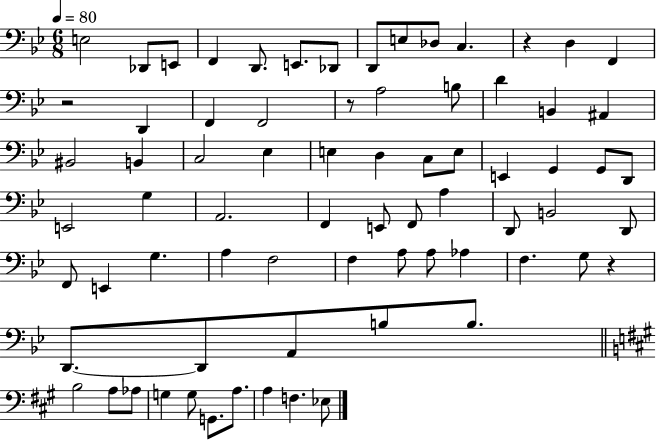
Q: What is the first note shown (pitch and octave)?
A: E3